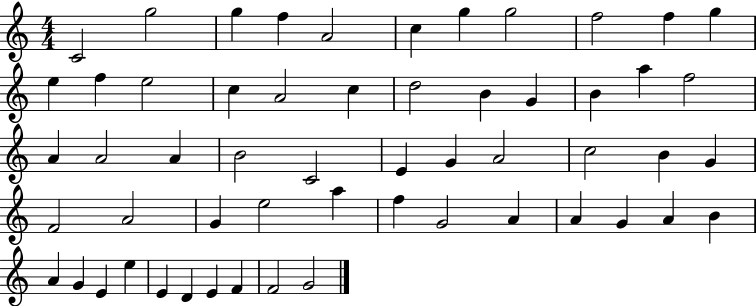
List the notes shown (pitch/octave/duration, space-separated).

C4/h G5/h G5/q F5/q A4/h C5/q G5/q G5/h F5/h F5/q G5/q E5/q F5/q E5/h C5/q A4/h C5/q D5/h B4/q G4/q B4/q A5/q F5/h A4/q A4/h A4/q B4/h C4/h E4/q G4/q A4/h C5/h B4/q G4/q F4/h A4/h G4/q E5/h A5/q F5/q G4/h A4/q A4/q G4/q A4/q B4/q A4/q G4/q E4/q E5/q E4/q D4/q E4/q F4/q F4/h G4/h